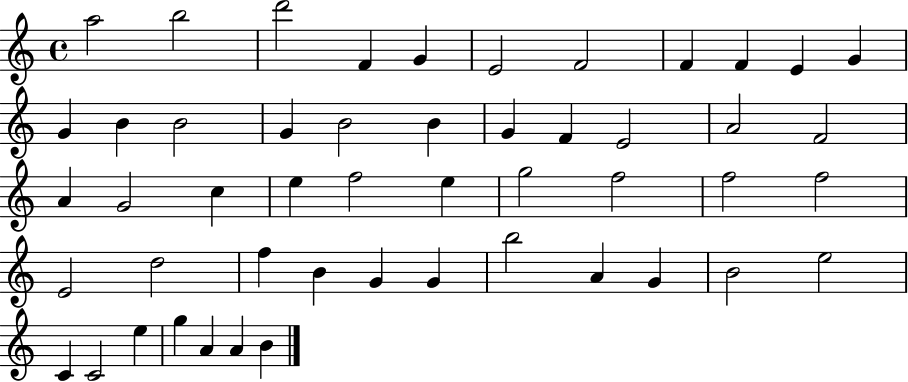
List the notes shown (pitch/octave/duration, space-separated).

A5/h B5/h D6/h F4/q G4/q E4/h F4/h F4/q F4/q E4/q G4/q G4/q B4/q B4/h G4/q B4/h B4/q G4/q F4/q E4/h A4/h F4/h A4/q G4/h C5/q E5/q F5/h E5/q G5/h F5/h F5/h F5/h E4/h D5/h F5/q B4/q G4/q G4/q B5/h A4/q G4/q B4/h E5/h C4/q C4/h E5/q G5/q A4/q A4/q B4/q